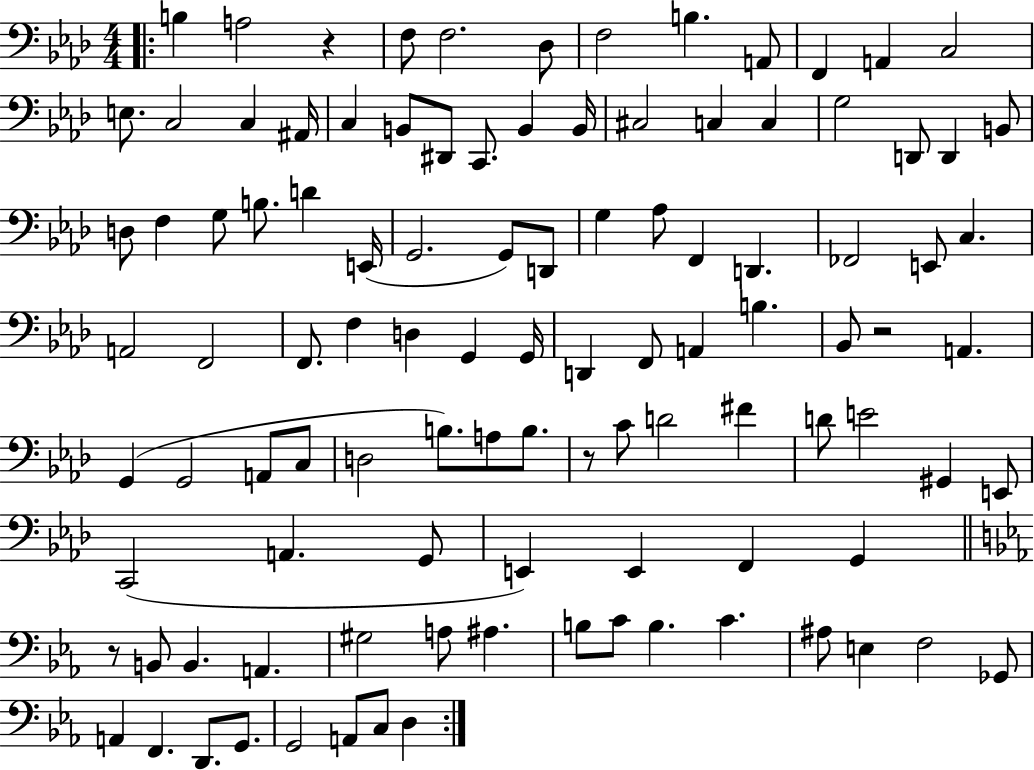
{
  \clef bass
  \numericTimeSignature
  \time 4/4
  \key aes \major
  \repeat volta 2 { \bar ".|:" b4 a2 r4 | f8 f2. des8 | f2 b4. a,8 | f,4 a,4 c2 | \break e8. c2 c4 ais,16 | c4 b,8 dis,8 c,8. b,4 b,16 | cis2 c4 c4 | g2 d,8 d,4 b,8 | \break d8 f4 g8 b8. d'4 e,16( | g,2. g,8) d,8 | g4 aes8 f,4 d,4. | fes,2 e,8 c4. | \break a,2 f,2 | f,8. f4 d4 g,4 g,16 | d,4 f,8 a,4 b4. | bes,8 r2 a,4. | \break g,4( g,2 a,8 c8 | d2 b8.) a8 b8. | r8 c'8 d'2 fis'4 | d'8 e'2 gis,4 e,8 | \break c,2( a,4. g,8 | e,4) e,4 f,4 g,4 | \bar "||" \break \key ees \major r8 b,8 b,4. a,4. | gis2 a8 ais4. | b8 c'8 b4. c'4. | ais8 e4 f2 ges,8 | \break a,4 f,4. d,8. g,8. | g,2 a,8 c8 d4 | }
}